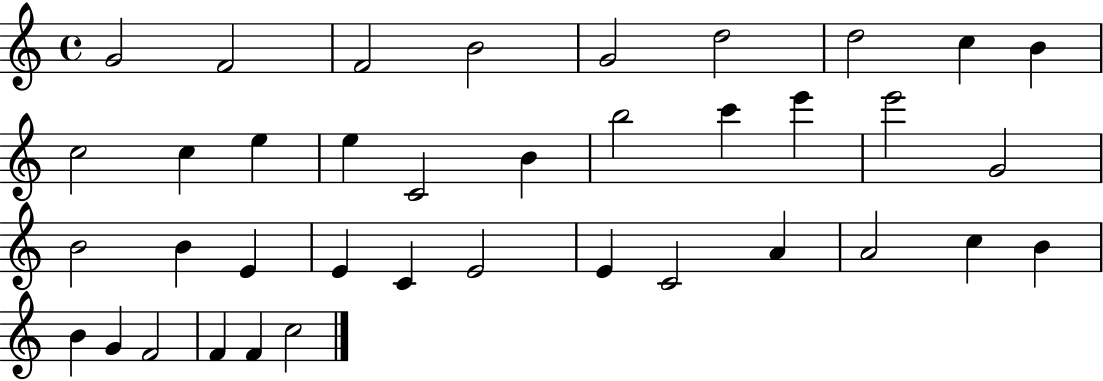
{
  \clef treble
  \time 4/4
  \defaultTimeSignature
  \key c \major
  g'2 f'2 | f'2 b'2 | g'2 d''2 | d''2 c''4 b'4 | \break c''2 c''4 e''4 | e''4 c'2 b'4 | b''2 c'''4 e'''4 | e'''2 g'2 | \break b'2 b'4 e'4 | e'4 c'4 e'2 | e'4 c'2 a'4 | a'2 c''4 b'4 | \break b'4 g'4 f'2 | f'4 f'4 c''2 | \bar "|."
}